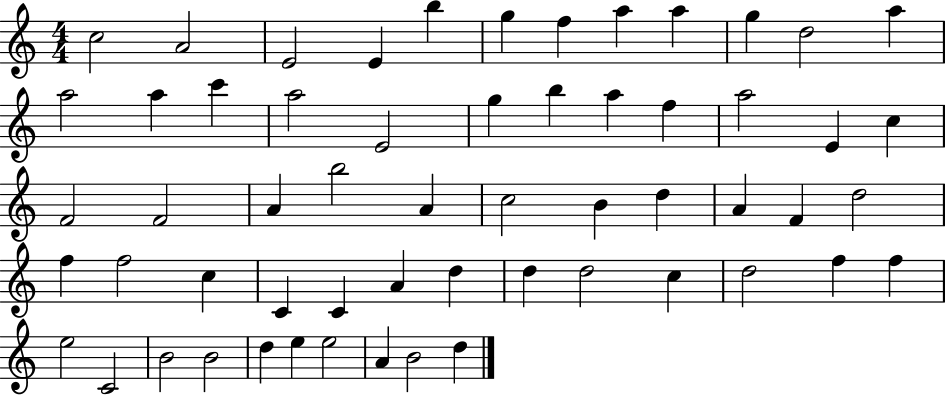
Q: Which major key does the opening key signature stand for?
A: C major